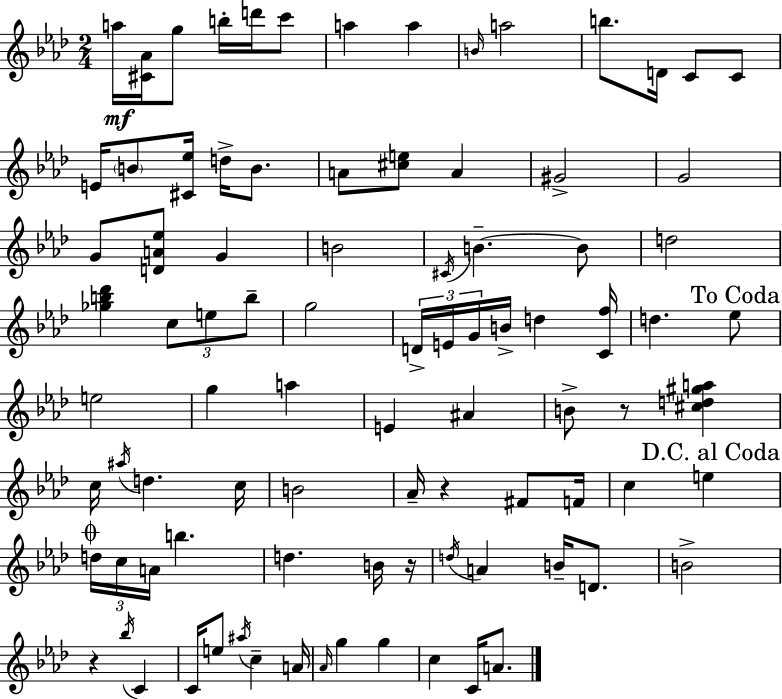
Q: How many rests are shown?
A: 4